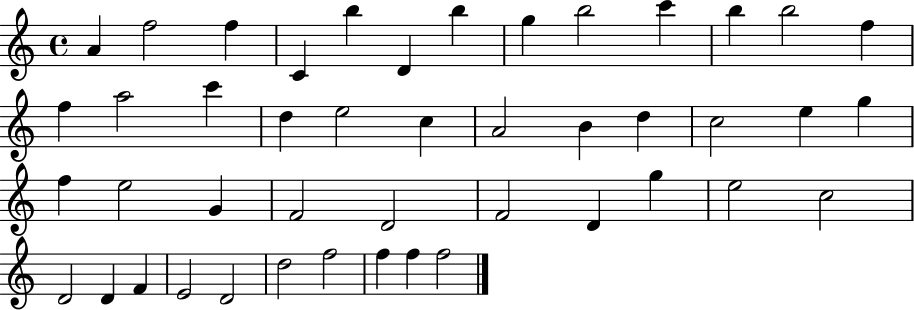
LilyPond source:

{
  \clef treble
  \time 4/4
  \defaultTimeSignature
  \key c \major
  a'4 f''2 f''4 | c'4 b''4 d'4 b''4 | g''4 b''2 c'''4 | b''4 b''2 f''4 | \break f''4 a''2 c'''4 | d''4 e''2 c''4 | a'2 b'4 d''4 | c''2 e''4 g''4 | \break f''4 e''2 g'4 | f'2 d'2 | f'2 d'4 g''4 | e''2 c''2 | \break d'2 d'4 f'4 | e'2 d'2 | d''2 f''2 | f''4 f''4 f''2 | \break \bar "|."
}